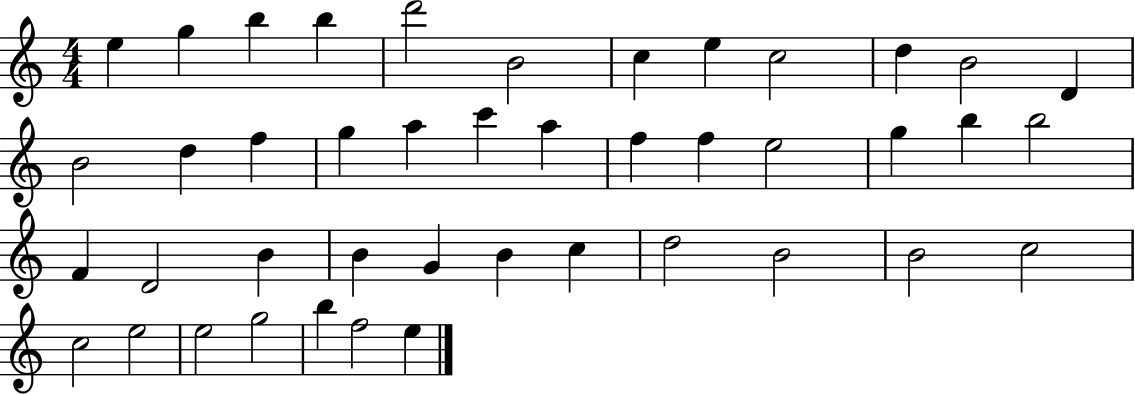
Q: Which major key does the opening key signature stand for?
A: C major